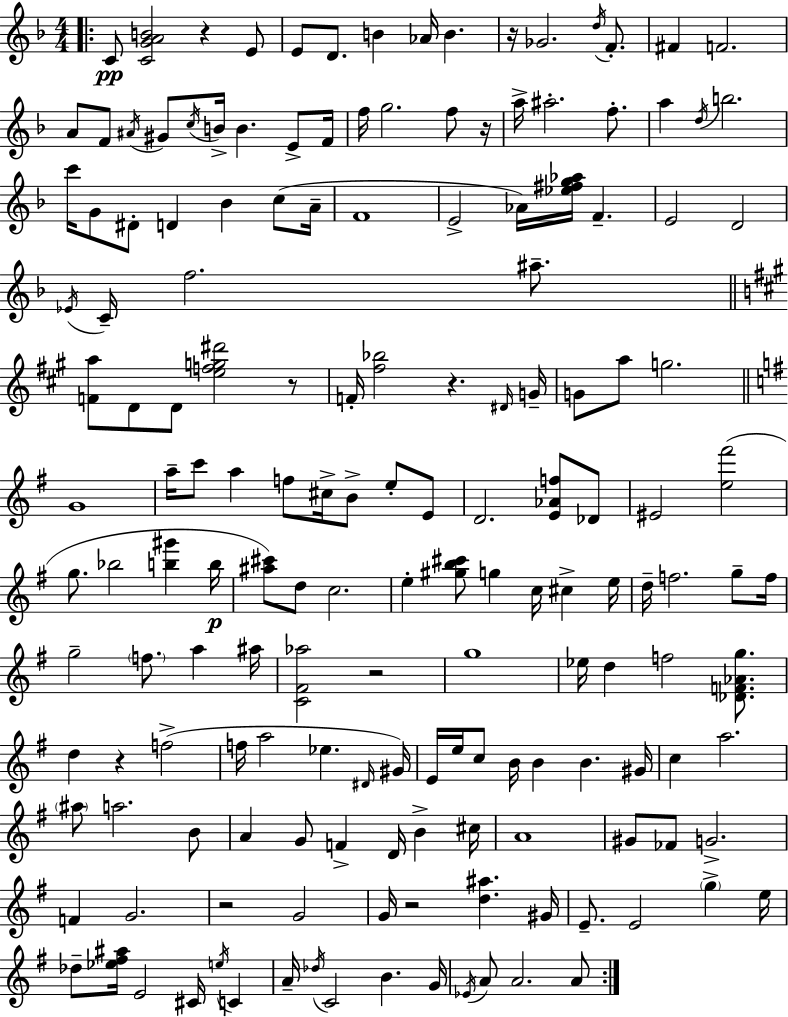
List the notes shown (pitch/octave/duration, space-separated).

C4/e [C4,G4,A4,B4]/h R/q E4/e E4/e D4/e. B4/q Ab4/s B4/q. R/s Gb4/h. {D5/s} F4/e. F#4/q F4/h. A4/e F4/e {A#4/s} G#4/e {C5/s} B4/s B4/q. E4/e F4/s F5/s G5/h. F5/e R/s A5/s A#5/h. F5/e. A5/q {D5/s} B5/h. C6/s G4/e D#4/e D4/q Bb4/q C5/e A4/s F4/w E4/h Ab4/s [Eb5,F#5,G5,Ab5]/s F4/q. E4/h D4/h {Eb4/s} C4/s F5/h. A#5/e. [F4,A5]/e D4/e D4/e [E5,F5,G5,D#6]/h R/e F4/s [F#5,Bb5]/h R/q. {D#4/s} G4/s G4/e A5/e G5/h. G4/w A5/s C6/e A5/q F5/e C#5/s B4/e E5/e E4/e D4/h. [E4,Ab4,F5]/e Db4/e E#4/h [E5,F#6]/h G5/e. Bb5/h [B5,G#6]/q B5/s [A#5,C#6]/e D5/e C5/h. E5/q [G#5,B5,C#6]/e G5/q C5/s C#5/q E5/s D5/s F5/h. G5/e F5/s G5/h F5/e. A5/q A#5/s [C4,F#4,Ab5]/h R/h G5/w Eb5/s D5/q F5/h [Db4,F4,Ab4,G5]/e. D5/q R/q F5/h F5/s A5/h Eb5/q. {D#4/s} G#4/s E4/s E5/s C5/e B4/s B4/q B4/q. G#4/s C5/q A5/h. A#5/e A5/h. B4/e A4/q G4/e F4/q D4/s B4/q C#5/s A4/w G#4/e Fb4/e G4/h. F4/q G4/h. R/h G4/h G4/s R/h [D5,A#5]/q. G#4/s E4/e. E4/h G5/q E5/s Db5/e [Eb5,F#5,A#5]/s E4/h C#4/s {E5/s} C4/q A4/s {Db5/s} C4/h B4/q. G4/s {Eb4/s} A4/e A4/h. A4/e